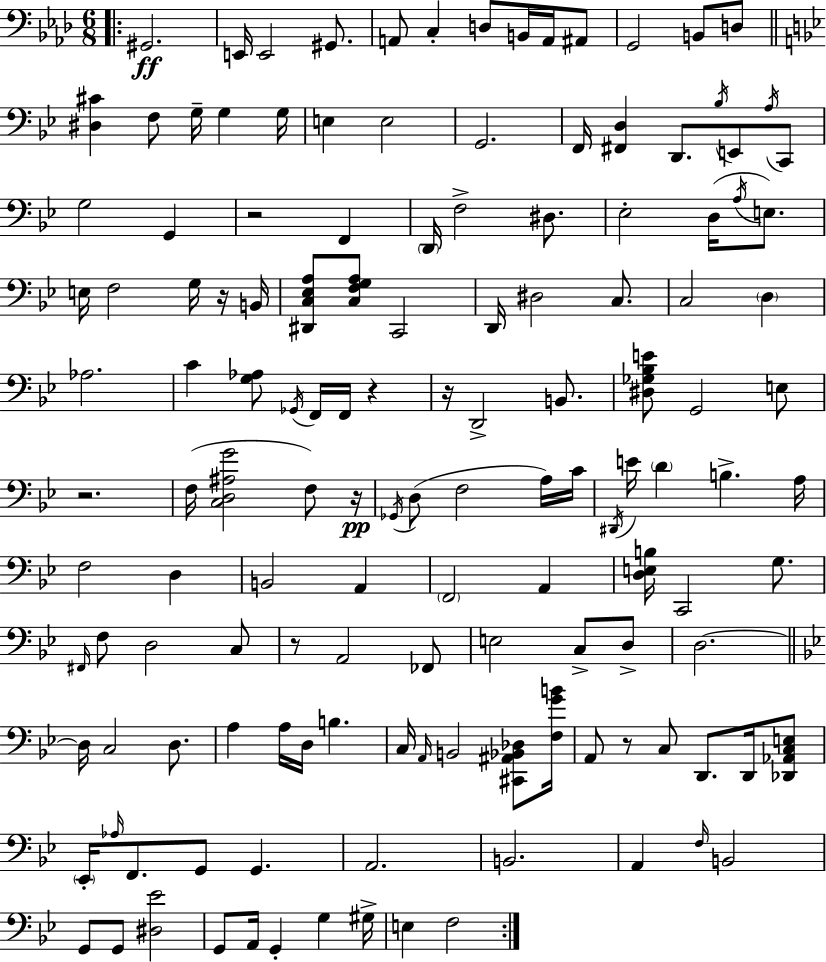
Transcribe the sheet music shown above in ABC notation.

X:1
T:
M:6/8
L:1/8
K:Fm clef=bass
|: !ff!^G,,6 | =E,,/2 =E,,4 ^G,,3/2 | =A,, .C,2 =D, =B,,/2 =A,,/2 ^A,, | G,,4 =B,, =D, ||
K:Bb clef=bass
[^D,^C]2 F, !tenuto!G,/2 G,2 G,/2 | =E,2 =E,4 | G,,6 | F,,/2 [^F,,D,]2 D,,3/2 {/B,/2} =E,, {/A,/2} C,, |
G,4 G,,2 | z4 F,,2 | D,,/2 !accent!F,4 ^D,3/2 | .E,4 (D,/2 {/A,/2} =E,3/2) |
=E,/2 F,4 G,/2 z/2 =B,,/2 | [^D,,C,E,A,] [C,F,G,A,] C,,4 | D,,/2 ^D,4 C,3/2 | C,4 D,2 |
_A,6 | C2 [G,_A,] {/_G,,/2} F,,/2 F,,/2 z2 | z/2 !accent!D,,4 =B,,3/2 | [^D,_G,B,=E] =G,,4 =E, |
z6 | (F,/2 [C,D,^A,G]4 F,) !pp!z/2 | {/_G,,/2} (D, F,4 A,/2) C/2 | {/^D,,/2} =E/2 =D2 !accent!=B,3 A,/2 |
F,4 D,2 | =B,,4 A,,2 | F,,4 A,,2 | [D,=E,=B,]/2 C,,4 G,3/2 |
{^F,,/2} =F, D,4 C, | z A,,4 _F,, | =E,4 !accent!C, !accent!D, | D,6- ||
K:Bb clef=bass
D,/2 C,4 D,3/2 | A,2 A,/2 D,/2 =B,3 | C,/2 {A,,/2} =B,,4 [^C,,^A,,_B,,_D,] [F,G=B]/2 | A,, z C, D,,3/2 D,,/2 [_D,,_A,,C,=E,] |
.E,,/2 {_A,/2} F,,3/2 G,, G,,3 | A,,6 | =B,,6 | A,,2 {F,/2} =B,,4 |
G,, G,, [^D,E]4 | G,, A,,/2 .G,,2 G,2 !accent!^G,/2 | =E,2 F,4 :|